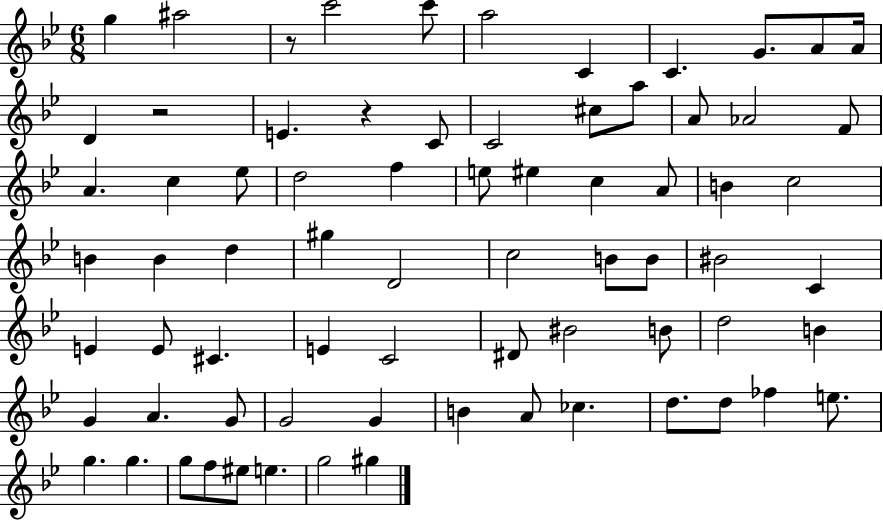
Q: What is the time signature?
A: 6/8